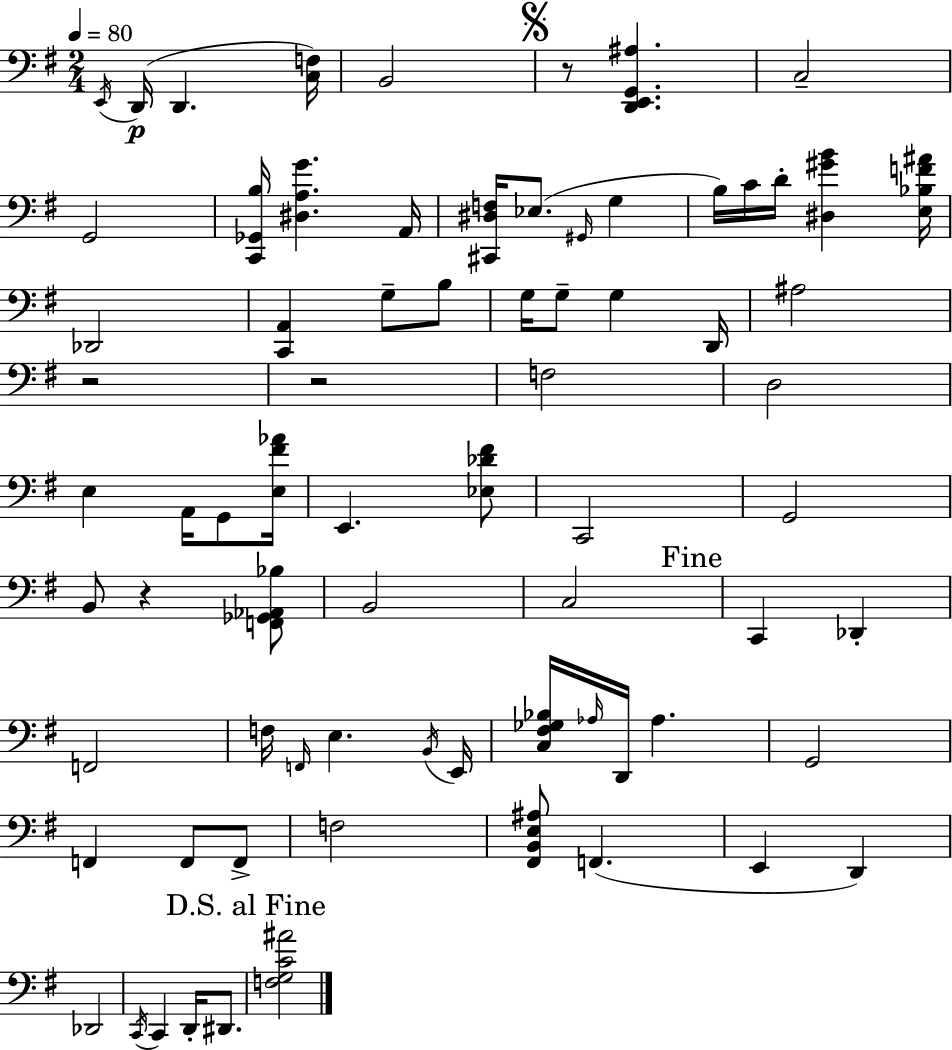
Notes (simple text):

{E2/s} D2/s D2/q. [C3,F3]/s B2/h R/e [D2,E2,G2,A#3]/q. C3/h G2/h [C2,Gb2,B3]/s [D#3,A3,G4]/q. A2/s [C#2,D#3,F3]/s Eb3/e. {G#2/s} G3/q B3/s C4/s D4/s [D#3,G#4,B4]/q [E3,Bb3,F4,A#4]/s Db2/h [C2,A2]/q G3/e B3/e G3/s G3/e G3/q D2/s A#3/h R/h R/h F3/h D3/h E3/q A2/s G2/e [E3,F#4,Ab4]/s E2/q. [Eb3,Db4,F#4]/e C2/h G2/h B2/e R/q [F2,Gb2,Ab2,Bb3]/e B2/h C3/h C2/q Db2/q F2/h F3/s {F2/s} E3/q. {B2/s} E2/s [C3,F#3,Gb3,Bb3]/s {Ab3/s} D2/s Ab3/q. G2/h F2/q F2/e F2/e F3/h [F#2,B2,E3,A#3]/e F2/q. E2/q D2/q Db2/h {C2/s} C2/q D2/s D#2/e. [F3,G3,C4,A#4]/h